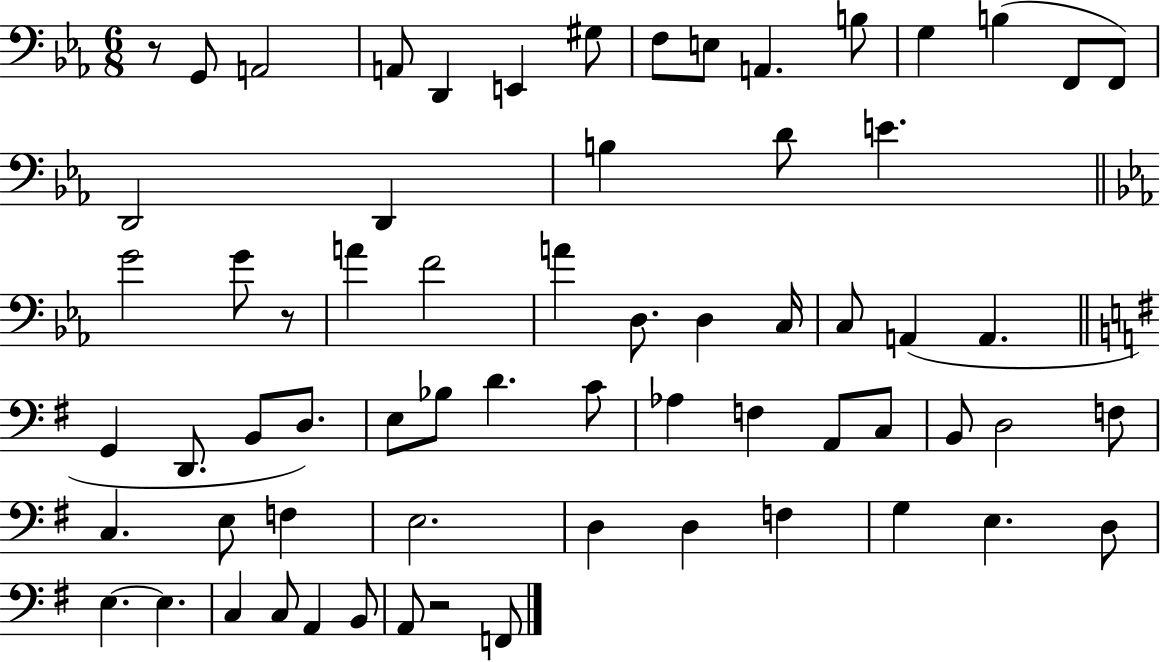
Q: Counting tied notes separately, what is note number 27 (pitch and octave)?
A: C3